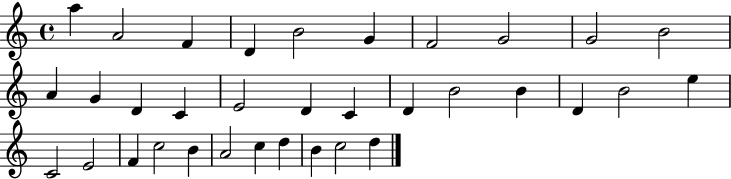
X:1
T:
M:C
L:1/8
K:C
a2 A4 F2 | D2 B4 G2 | F4 G4 | G4 B4 |
A2 G2 D2 C2 | E4 D2 C2 | D2 B4 B2 | D2 B4 e2 |
C4 E4 | F2 c4 B2 | A4 c2 d2 | B2 c4 d2 |]